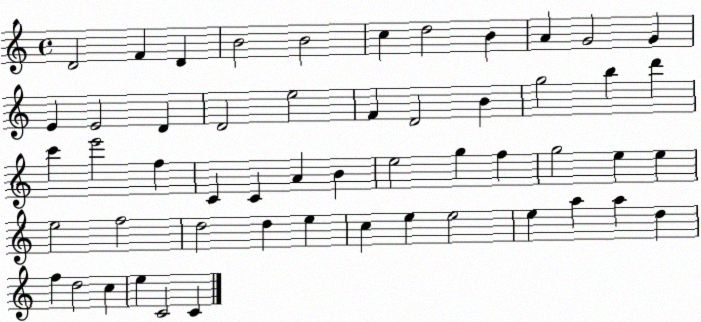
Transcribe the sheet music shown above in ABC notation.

X:1
T:
M:C
L:1/8
K:C
D4 F2 D2 | B4 B4 | c2 d4 B2 | A2 G4 G2 |
E2 E4 D2 | D4 e4 | F2 D4 B2 | g4 b2 d'2 |
c'2 e'4 f2 | C2 C2 A2 B2 | e4 g2 f2 | g4 e2 e2 |
e4 f4 | d4 d2 e2 | c2 e2 e4 | e2 a2 a2 d2 |
f2 d4 c2 | e2 C4 C2 |]